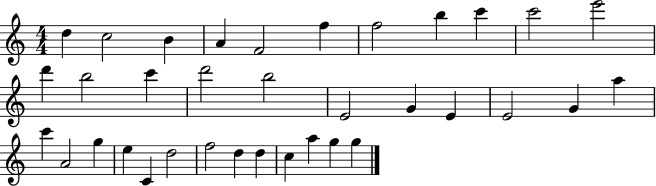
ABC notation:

X:1
T:
M:4/4
L:1/8
K:C
d2 c4 B2 | A2 F4 f2 | f4 b2 c'2 | c'4 e'4 |
d'2 b4 c'2 | d'4 b4 | E4 G2 E2 | E4 G2 a2 |
c'2 A4 g2 | e2 C2 d4 | f4 d2 d2 | c2 a2 g2 g2 |]